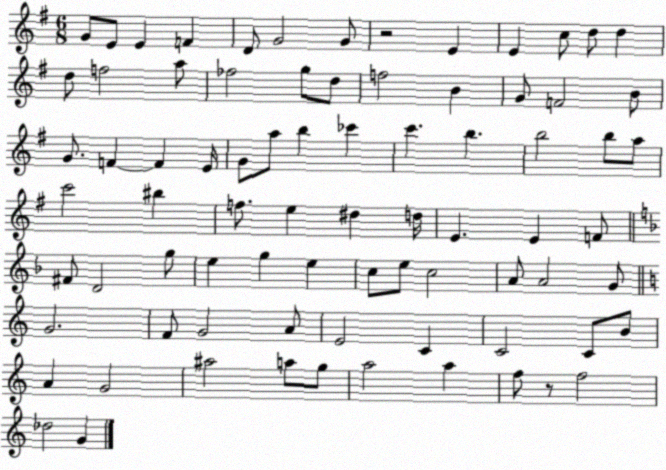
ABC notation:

X:1
T:
M:6/8
L:1/8
K:G
G E E2 =F2 | D G4 G | z4 E2 | E2 c d d2 |
d =f4 a | _f4 g d | =f4 B2 | G =F4 B |
G3/2 =F2- =F2 E/2 | G a b2 _c'2 | c'3 b3 | b4 b a |
c'4 ^b2 | =f3/2 e2 ^d2 =d/2 | E3 E2 =F ||
K:F
^F D4 g | e2 g2 e2 | c e c4 | A A4 G ||
K:C
G6 | F G4 A | E4 C2 | C4 C B |
A2 G4 | ^a4 =a g | a4 a2 | f z f4 |
_d4 G2 |]